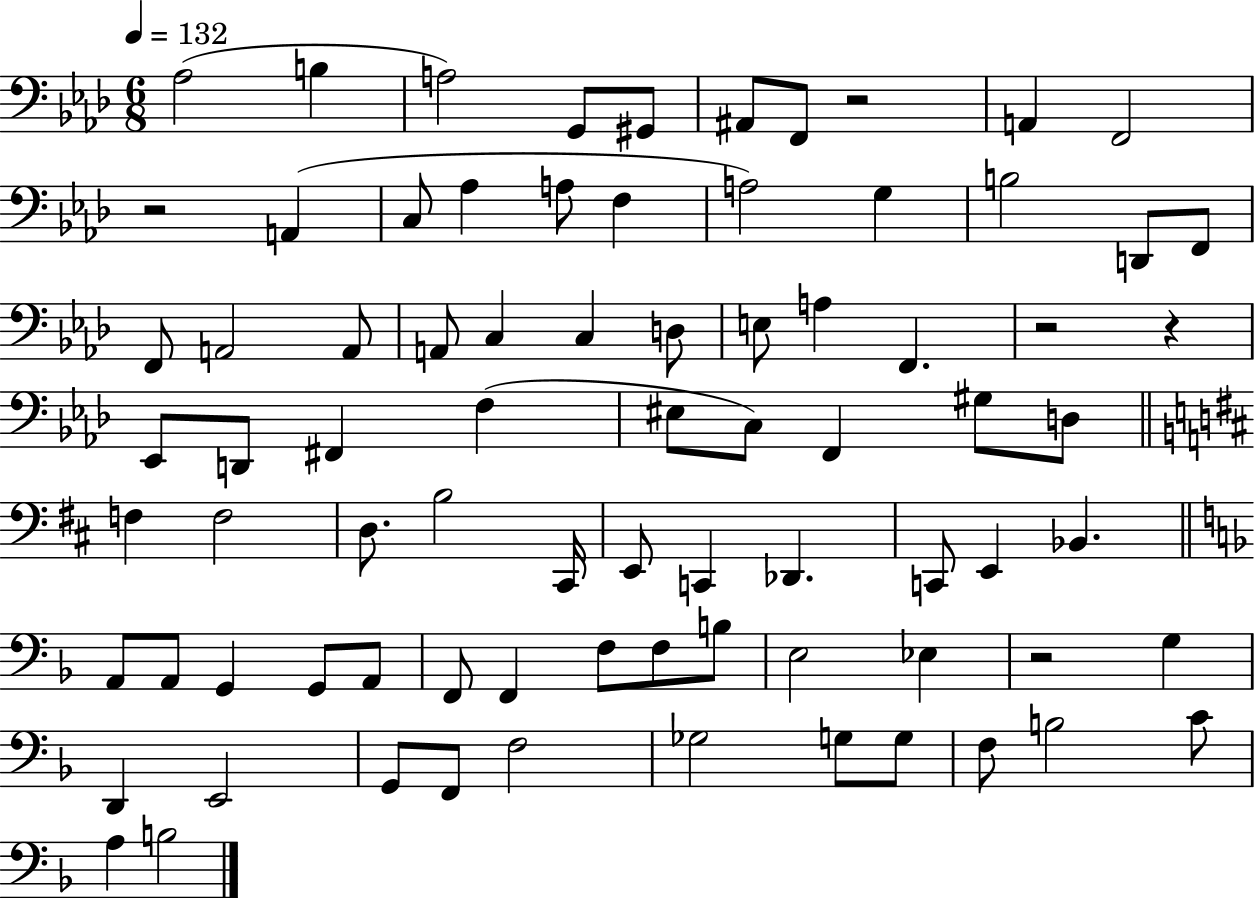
{
  \clef bass
  \numericTimeSignature
  \time 6/8
  \key aes \major
  \tempo 4 = 132
  aes2( b4 | a2) g,8 gis,8 | ais,8 f,8 r2 | a,4 f,2 | \break r2 a,4( | c8 aes4 a8 f4 | a2) g4 | b2 d,8 f,8 | \break f,8 a,2 a,8 | a,8 c4 c4 d8 | e8 a4 f,4. | r2 r4 | \break ees,8 d,8 fis,4 f4( | eis8 c8) f,4 gis8 d8 | \bar "||" \break \key d \major f4 f2 | d8. b2 cis,16 | e,8 c,4 des,4. | c,8 e,4 bes,4. | \break \bar "||" \break \key f \major a,8 a,8 g,4 g,8 a,8 | f,8 f,4 f8 f8 b8 | e2 ees4 | r2 g4 | \break d,4 e,2 | g,8 f,8 f2 | ges2 g8 g8 | f8 b2 c'8 | \break a4 b2 | \bar "|."
}